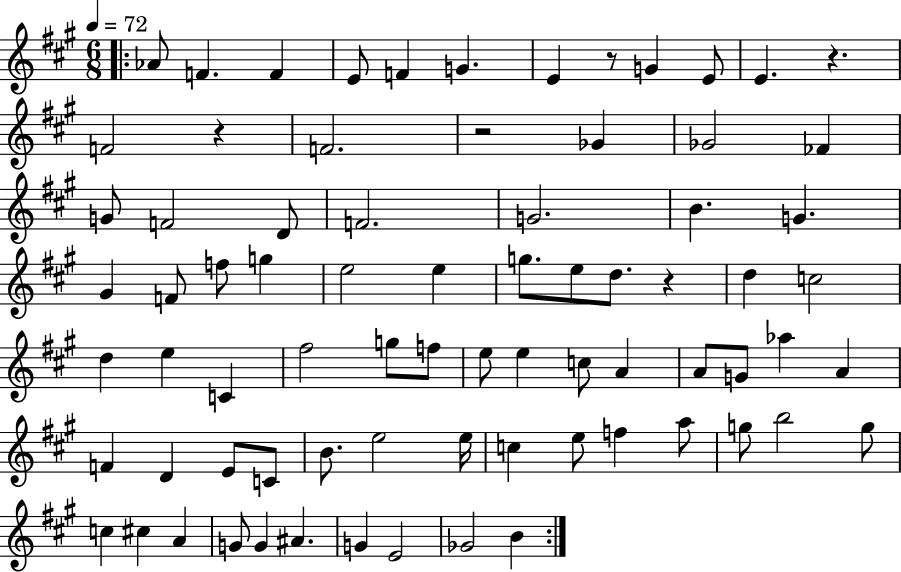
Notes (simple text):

Ab4/e F4/q. F4/q E4/e F4/q G4/q. E4/q R/e G4/q E4/e E4/q. R/q. F4/h R/q F4/h. R/h Gb4/q Gb4/h Fb4/q G4/e F4/h D4/e F4/h. G4/h. B4/q. G4/q. G#4/q F4/e F5/e G5/q E5/h E5/q G5/e. E5/e D5/e. R/q D5/q C5/h D5/q E5/q C4/q F#5/h G5/e F5/e E5/e E5/q C5/e A4/q A4/e G4/e Ab5/q A4/q F4/q D4/q E4/e C4/e B4/e. E5/h E5/s C5/q E5/e F5/q A5/e G5/e B5/h G5/e C5/q C#5/q A4/q G4/e G4/q A#4/q. G4/q E4/h Gb4/h B4/q